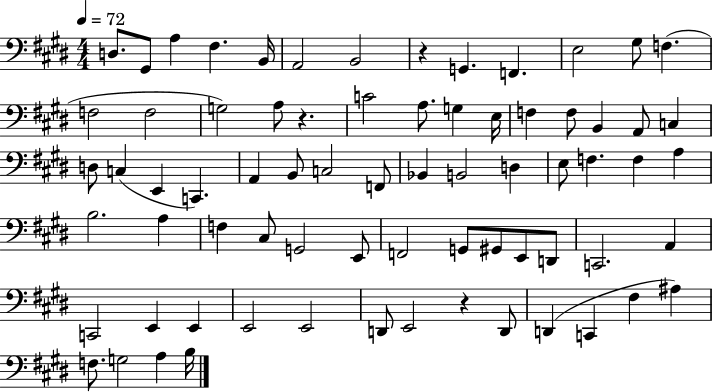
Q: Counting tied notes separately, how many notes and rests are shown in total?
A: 72